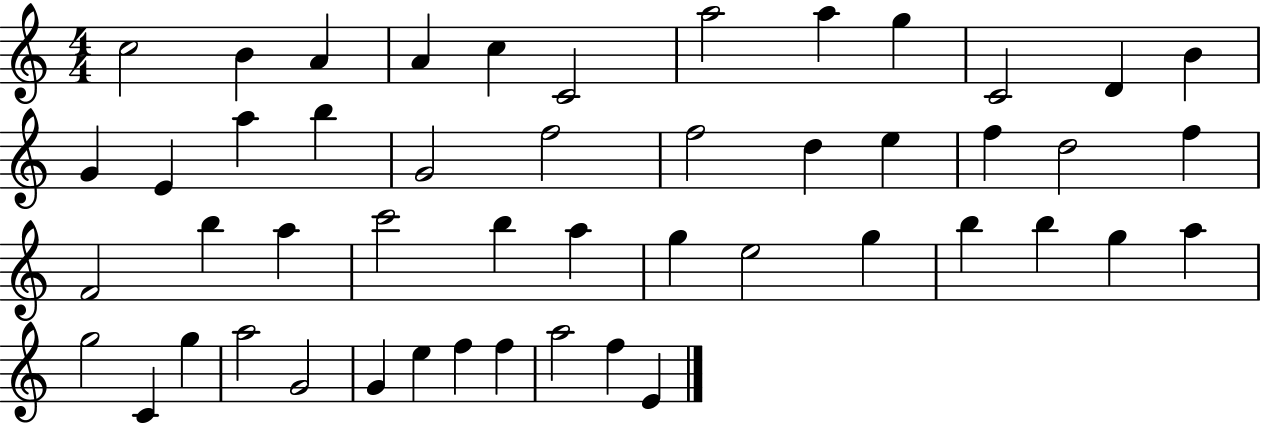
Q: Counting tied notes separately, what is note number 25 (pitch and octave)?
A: F4